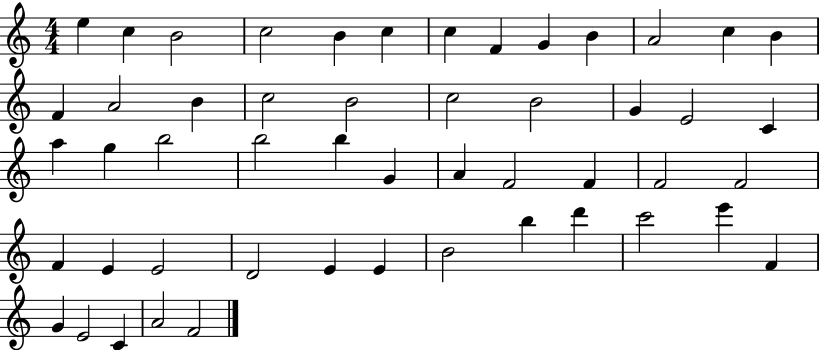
E5/q C5/q B4/h C5/h B4/q C5/q C5/q F4/q G4/q B4/q A4/h C5/q B4/q F4/q A4/h B4/q C5/h B4/h C5/h B4/h G4/q E4/h C4/q A5/q G5/q B5/h B5/h B5/q G4/q A4/q F4/h F4/q F4/h F4/h F4/q E4/q E4/h D4/h E4/q E4/q B4/h B5/q D6/q C6/h E6/q F4/q G4/q E4/h C4/q A4/h F4/h